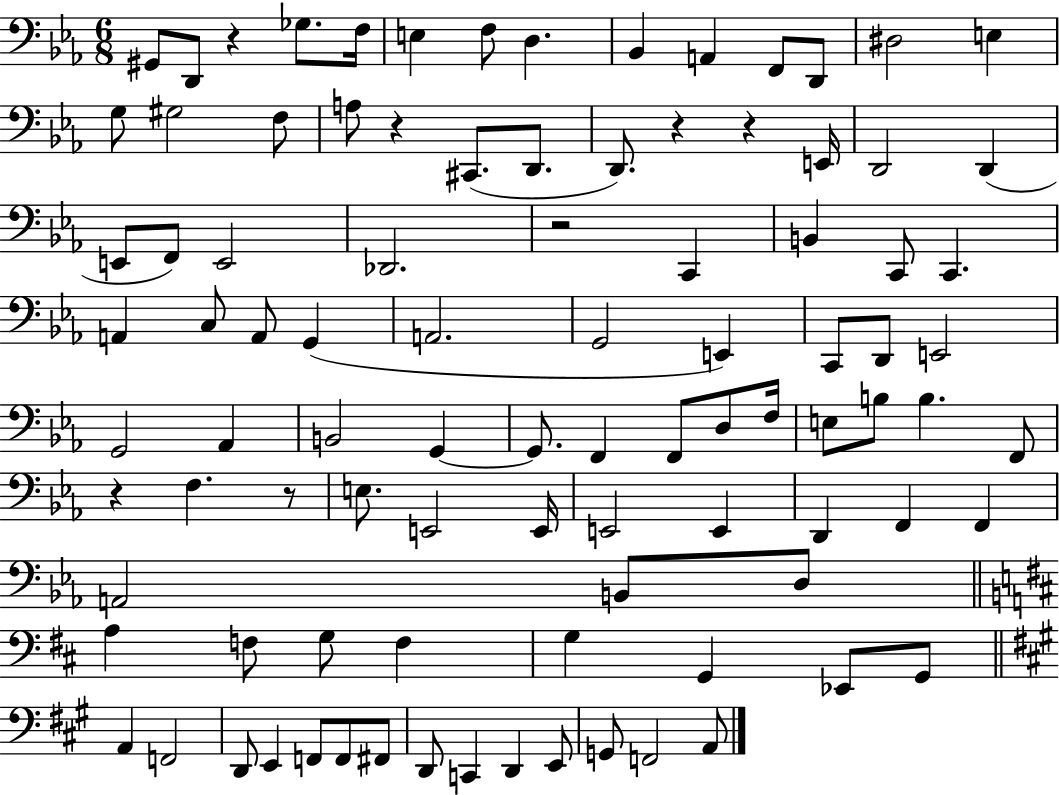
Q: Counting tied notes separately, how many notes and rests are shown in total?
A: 95